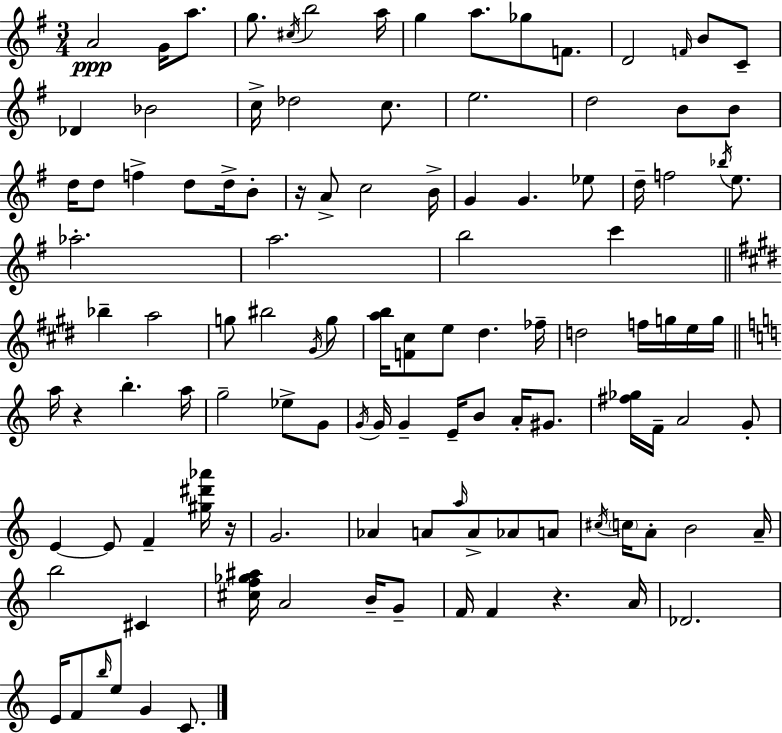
X:1
T:
M:3/4
L:1/8
K:G
!ppp!A4 G/2 a3/2 | g3/2 {/^c/2} b4 a/2 | g2 a3/2 _g =F3/2 | D4 {=F/2} B !tenuto!C |
_D2 _B4 | !accent!c/2 _d4 c3/2 | e6 | d4 B B |
d/2 d !accent!=f2 d !accent!d/2 .B | z/2 !accent!A c4 !accent!B/2 | G2 G3 _e | !tenuto!d/2 =f4 {/_b/2} e3/2 |
._a6 | a6 | b4 c'2 ||
K:E
!tenuto!_b2 a4 | =g ^b4 {/^G/2} =g | [ab]/2 [=Fc] e d3 !tenuto!_f/2 | =d4 =f/2 =g/2 e/2 =g/2 ||
K:Am
a/2 z2 .b3 a/2 | !tenuto!g4 !accent!_e G | {/G/2} G/2 !tenuto!G2 !tenuto!E/2 B .A/2 ^G3/2 | [^f_g]/2 !tenuto!=F/2 A4 .=G |
E2- E !tenuto!F2 [^g^d'_a']/2 z/2 | G6 | _A2 =A {=a/2} !accent!=A _A =A | {/^c/2} =c/2 .A B4 !tenuto!A/2 |
b4 ^C2 | [^cf_g^a]/2 =A4 !tenuto!B/2 !tenuto!=G | F/2 F2 z3 A/2 | _D6 |
E/2 F {b/2} e G2 C3/2 |]